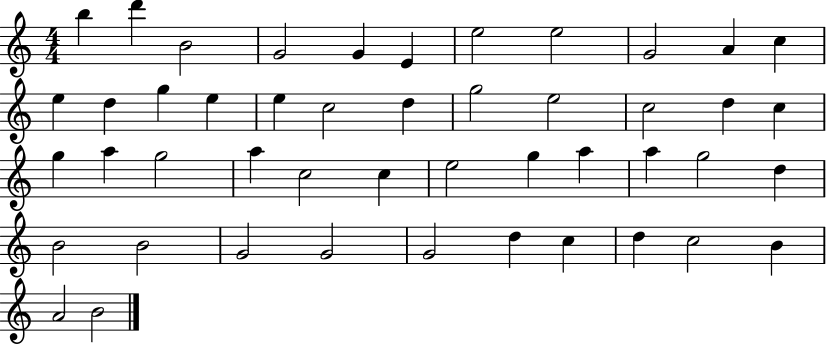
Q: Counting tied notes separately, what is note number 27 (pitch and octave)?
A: A5